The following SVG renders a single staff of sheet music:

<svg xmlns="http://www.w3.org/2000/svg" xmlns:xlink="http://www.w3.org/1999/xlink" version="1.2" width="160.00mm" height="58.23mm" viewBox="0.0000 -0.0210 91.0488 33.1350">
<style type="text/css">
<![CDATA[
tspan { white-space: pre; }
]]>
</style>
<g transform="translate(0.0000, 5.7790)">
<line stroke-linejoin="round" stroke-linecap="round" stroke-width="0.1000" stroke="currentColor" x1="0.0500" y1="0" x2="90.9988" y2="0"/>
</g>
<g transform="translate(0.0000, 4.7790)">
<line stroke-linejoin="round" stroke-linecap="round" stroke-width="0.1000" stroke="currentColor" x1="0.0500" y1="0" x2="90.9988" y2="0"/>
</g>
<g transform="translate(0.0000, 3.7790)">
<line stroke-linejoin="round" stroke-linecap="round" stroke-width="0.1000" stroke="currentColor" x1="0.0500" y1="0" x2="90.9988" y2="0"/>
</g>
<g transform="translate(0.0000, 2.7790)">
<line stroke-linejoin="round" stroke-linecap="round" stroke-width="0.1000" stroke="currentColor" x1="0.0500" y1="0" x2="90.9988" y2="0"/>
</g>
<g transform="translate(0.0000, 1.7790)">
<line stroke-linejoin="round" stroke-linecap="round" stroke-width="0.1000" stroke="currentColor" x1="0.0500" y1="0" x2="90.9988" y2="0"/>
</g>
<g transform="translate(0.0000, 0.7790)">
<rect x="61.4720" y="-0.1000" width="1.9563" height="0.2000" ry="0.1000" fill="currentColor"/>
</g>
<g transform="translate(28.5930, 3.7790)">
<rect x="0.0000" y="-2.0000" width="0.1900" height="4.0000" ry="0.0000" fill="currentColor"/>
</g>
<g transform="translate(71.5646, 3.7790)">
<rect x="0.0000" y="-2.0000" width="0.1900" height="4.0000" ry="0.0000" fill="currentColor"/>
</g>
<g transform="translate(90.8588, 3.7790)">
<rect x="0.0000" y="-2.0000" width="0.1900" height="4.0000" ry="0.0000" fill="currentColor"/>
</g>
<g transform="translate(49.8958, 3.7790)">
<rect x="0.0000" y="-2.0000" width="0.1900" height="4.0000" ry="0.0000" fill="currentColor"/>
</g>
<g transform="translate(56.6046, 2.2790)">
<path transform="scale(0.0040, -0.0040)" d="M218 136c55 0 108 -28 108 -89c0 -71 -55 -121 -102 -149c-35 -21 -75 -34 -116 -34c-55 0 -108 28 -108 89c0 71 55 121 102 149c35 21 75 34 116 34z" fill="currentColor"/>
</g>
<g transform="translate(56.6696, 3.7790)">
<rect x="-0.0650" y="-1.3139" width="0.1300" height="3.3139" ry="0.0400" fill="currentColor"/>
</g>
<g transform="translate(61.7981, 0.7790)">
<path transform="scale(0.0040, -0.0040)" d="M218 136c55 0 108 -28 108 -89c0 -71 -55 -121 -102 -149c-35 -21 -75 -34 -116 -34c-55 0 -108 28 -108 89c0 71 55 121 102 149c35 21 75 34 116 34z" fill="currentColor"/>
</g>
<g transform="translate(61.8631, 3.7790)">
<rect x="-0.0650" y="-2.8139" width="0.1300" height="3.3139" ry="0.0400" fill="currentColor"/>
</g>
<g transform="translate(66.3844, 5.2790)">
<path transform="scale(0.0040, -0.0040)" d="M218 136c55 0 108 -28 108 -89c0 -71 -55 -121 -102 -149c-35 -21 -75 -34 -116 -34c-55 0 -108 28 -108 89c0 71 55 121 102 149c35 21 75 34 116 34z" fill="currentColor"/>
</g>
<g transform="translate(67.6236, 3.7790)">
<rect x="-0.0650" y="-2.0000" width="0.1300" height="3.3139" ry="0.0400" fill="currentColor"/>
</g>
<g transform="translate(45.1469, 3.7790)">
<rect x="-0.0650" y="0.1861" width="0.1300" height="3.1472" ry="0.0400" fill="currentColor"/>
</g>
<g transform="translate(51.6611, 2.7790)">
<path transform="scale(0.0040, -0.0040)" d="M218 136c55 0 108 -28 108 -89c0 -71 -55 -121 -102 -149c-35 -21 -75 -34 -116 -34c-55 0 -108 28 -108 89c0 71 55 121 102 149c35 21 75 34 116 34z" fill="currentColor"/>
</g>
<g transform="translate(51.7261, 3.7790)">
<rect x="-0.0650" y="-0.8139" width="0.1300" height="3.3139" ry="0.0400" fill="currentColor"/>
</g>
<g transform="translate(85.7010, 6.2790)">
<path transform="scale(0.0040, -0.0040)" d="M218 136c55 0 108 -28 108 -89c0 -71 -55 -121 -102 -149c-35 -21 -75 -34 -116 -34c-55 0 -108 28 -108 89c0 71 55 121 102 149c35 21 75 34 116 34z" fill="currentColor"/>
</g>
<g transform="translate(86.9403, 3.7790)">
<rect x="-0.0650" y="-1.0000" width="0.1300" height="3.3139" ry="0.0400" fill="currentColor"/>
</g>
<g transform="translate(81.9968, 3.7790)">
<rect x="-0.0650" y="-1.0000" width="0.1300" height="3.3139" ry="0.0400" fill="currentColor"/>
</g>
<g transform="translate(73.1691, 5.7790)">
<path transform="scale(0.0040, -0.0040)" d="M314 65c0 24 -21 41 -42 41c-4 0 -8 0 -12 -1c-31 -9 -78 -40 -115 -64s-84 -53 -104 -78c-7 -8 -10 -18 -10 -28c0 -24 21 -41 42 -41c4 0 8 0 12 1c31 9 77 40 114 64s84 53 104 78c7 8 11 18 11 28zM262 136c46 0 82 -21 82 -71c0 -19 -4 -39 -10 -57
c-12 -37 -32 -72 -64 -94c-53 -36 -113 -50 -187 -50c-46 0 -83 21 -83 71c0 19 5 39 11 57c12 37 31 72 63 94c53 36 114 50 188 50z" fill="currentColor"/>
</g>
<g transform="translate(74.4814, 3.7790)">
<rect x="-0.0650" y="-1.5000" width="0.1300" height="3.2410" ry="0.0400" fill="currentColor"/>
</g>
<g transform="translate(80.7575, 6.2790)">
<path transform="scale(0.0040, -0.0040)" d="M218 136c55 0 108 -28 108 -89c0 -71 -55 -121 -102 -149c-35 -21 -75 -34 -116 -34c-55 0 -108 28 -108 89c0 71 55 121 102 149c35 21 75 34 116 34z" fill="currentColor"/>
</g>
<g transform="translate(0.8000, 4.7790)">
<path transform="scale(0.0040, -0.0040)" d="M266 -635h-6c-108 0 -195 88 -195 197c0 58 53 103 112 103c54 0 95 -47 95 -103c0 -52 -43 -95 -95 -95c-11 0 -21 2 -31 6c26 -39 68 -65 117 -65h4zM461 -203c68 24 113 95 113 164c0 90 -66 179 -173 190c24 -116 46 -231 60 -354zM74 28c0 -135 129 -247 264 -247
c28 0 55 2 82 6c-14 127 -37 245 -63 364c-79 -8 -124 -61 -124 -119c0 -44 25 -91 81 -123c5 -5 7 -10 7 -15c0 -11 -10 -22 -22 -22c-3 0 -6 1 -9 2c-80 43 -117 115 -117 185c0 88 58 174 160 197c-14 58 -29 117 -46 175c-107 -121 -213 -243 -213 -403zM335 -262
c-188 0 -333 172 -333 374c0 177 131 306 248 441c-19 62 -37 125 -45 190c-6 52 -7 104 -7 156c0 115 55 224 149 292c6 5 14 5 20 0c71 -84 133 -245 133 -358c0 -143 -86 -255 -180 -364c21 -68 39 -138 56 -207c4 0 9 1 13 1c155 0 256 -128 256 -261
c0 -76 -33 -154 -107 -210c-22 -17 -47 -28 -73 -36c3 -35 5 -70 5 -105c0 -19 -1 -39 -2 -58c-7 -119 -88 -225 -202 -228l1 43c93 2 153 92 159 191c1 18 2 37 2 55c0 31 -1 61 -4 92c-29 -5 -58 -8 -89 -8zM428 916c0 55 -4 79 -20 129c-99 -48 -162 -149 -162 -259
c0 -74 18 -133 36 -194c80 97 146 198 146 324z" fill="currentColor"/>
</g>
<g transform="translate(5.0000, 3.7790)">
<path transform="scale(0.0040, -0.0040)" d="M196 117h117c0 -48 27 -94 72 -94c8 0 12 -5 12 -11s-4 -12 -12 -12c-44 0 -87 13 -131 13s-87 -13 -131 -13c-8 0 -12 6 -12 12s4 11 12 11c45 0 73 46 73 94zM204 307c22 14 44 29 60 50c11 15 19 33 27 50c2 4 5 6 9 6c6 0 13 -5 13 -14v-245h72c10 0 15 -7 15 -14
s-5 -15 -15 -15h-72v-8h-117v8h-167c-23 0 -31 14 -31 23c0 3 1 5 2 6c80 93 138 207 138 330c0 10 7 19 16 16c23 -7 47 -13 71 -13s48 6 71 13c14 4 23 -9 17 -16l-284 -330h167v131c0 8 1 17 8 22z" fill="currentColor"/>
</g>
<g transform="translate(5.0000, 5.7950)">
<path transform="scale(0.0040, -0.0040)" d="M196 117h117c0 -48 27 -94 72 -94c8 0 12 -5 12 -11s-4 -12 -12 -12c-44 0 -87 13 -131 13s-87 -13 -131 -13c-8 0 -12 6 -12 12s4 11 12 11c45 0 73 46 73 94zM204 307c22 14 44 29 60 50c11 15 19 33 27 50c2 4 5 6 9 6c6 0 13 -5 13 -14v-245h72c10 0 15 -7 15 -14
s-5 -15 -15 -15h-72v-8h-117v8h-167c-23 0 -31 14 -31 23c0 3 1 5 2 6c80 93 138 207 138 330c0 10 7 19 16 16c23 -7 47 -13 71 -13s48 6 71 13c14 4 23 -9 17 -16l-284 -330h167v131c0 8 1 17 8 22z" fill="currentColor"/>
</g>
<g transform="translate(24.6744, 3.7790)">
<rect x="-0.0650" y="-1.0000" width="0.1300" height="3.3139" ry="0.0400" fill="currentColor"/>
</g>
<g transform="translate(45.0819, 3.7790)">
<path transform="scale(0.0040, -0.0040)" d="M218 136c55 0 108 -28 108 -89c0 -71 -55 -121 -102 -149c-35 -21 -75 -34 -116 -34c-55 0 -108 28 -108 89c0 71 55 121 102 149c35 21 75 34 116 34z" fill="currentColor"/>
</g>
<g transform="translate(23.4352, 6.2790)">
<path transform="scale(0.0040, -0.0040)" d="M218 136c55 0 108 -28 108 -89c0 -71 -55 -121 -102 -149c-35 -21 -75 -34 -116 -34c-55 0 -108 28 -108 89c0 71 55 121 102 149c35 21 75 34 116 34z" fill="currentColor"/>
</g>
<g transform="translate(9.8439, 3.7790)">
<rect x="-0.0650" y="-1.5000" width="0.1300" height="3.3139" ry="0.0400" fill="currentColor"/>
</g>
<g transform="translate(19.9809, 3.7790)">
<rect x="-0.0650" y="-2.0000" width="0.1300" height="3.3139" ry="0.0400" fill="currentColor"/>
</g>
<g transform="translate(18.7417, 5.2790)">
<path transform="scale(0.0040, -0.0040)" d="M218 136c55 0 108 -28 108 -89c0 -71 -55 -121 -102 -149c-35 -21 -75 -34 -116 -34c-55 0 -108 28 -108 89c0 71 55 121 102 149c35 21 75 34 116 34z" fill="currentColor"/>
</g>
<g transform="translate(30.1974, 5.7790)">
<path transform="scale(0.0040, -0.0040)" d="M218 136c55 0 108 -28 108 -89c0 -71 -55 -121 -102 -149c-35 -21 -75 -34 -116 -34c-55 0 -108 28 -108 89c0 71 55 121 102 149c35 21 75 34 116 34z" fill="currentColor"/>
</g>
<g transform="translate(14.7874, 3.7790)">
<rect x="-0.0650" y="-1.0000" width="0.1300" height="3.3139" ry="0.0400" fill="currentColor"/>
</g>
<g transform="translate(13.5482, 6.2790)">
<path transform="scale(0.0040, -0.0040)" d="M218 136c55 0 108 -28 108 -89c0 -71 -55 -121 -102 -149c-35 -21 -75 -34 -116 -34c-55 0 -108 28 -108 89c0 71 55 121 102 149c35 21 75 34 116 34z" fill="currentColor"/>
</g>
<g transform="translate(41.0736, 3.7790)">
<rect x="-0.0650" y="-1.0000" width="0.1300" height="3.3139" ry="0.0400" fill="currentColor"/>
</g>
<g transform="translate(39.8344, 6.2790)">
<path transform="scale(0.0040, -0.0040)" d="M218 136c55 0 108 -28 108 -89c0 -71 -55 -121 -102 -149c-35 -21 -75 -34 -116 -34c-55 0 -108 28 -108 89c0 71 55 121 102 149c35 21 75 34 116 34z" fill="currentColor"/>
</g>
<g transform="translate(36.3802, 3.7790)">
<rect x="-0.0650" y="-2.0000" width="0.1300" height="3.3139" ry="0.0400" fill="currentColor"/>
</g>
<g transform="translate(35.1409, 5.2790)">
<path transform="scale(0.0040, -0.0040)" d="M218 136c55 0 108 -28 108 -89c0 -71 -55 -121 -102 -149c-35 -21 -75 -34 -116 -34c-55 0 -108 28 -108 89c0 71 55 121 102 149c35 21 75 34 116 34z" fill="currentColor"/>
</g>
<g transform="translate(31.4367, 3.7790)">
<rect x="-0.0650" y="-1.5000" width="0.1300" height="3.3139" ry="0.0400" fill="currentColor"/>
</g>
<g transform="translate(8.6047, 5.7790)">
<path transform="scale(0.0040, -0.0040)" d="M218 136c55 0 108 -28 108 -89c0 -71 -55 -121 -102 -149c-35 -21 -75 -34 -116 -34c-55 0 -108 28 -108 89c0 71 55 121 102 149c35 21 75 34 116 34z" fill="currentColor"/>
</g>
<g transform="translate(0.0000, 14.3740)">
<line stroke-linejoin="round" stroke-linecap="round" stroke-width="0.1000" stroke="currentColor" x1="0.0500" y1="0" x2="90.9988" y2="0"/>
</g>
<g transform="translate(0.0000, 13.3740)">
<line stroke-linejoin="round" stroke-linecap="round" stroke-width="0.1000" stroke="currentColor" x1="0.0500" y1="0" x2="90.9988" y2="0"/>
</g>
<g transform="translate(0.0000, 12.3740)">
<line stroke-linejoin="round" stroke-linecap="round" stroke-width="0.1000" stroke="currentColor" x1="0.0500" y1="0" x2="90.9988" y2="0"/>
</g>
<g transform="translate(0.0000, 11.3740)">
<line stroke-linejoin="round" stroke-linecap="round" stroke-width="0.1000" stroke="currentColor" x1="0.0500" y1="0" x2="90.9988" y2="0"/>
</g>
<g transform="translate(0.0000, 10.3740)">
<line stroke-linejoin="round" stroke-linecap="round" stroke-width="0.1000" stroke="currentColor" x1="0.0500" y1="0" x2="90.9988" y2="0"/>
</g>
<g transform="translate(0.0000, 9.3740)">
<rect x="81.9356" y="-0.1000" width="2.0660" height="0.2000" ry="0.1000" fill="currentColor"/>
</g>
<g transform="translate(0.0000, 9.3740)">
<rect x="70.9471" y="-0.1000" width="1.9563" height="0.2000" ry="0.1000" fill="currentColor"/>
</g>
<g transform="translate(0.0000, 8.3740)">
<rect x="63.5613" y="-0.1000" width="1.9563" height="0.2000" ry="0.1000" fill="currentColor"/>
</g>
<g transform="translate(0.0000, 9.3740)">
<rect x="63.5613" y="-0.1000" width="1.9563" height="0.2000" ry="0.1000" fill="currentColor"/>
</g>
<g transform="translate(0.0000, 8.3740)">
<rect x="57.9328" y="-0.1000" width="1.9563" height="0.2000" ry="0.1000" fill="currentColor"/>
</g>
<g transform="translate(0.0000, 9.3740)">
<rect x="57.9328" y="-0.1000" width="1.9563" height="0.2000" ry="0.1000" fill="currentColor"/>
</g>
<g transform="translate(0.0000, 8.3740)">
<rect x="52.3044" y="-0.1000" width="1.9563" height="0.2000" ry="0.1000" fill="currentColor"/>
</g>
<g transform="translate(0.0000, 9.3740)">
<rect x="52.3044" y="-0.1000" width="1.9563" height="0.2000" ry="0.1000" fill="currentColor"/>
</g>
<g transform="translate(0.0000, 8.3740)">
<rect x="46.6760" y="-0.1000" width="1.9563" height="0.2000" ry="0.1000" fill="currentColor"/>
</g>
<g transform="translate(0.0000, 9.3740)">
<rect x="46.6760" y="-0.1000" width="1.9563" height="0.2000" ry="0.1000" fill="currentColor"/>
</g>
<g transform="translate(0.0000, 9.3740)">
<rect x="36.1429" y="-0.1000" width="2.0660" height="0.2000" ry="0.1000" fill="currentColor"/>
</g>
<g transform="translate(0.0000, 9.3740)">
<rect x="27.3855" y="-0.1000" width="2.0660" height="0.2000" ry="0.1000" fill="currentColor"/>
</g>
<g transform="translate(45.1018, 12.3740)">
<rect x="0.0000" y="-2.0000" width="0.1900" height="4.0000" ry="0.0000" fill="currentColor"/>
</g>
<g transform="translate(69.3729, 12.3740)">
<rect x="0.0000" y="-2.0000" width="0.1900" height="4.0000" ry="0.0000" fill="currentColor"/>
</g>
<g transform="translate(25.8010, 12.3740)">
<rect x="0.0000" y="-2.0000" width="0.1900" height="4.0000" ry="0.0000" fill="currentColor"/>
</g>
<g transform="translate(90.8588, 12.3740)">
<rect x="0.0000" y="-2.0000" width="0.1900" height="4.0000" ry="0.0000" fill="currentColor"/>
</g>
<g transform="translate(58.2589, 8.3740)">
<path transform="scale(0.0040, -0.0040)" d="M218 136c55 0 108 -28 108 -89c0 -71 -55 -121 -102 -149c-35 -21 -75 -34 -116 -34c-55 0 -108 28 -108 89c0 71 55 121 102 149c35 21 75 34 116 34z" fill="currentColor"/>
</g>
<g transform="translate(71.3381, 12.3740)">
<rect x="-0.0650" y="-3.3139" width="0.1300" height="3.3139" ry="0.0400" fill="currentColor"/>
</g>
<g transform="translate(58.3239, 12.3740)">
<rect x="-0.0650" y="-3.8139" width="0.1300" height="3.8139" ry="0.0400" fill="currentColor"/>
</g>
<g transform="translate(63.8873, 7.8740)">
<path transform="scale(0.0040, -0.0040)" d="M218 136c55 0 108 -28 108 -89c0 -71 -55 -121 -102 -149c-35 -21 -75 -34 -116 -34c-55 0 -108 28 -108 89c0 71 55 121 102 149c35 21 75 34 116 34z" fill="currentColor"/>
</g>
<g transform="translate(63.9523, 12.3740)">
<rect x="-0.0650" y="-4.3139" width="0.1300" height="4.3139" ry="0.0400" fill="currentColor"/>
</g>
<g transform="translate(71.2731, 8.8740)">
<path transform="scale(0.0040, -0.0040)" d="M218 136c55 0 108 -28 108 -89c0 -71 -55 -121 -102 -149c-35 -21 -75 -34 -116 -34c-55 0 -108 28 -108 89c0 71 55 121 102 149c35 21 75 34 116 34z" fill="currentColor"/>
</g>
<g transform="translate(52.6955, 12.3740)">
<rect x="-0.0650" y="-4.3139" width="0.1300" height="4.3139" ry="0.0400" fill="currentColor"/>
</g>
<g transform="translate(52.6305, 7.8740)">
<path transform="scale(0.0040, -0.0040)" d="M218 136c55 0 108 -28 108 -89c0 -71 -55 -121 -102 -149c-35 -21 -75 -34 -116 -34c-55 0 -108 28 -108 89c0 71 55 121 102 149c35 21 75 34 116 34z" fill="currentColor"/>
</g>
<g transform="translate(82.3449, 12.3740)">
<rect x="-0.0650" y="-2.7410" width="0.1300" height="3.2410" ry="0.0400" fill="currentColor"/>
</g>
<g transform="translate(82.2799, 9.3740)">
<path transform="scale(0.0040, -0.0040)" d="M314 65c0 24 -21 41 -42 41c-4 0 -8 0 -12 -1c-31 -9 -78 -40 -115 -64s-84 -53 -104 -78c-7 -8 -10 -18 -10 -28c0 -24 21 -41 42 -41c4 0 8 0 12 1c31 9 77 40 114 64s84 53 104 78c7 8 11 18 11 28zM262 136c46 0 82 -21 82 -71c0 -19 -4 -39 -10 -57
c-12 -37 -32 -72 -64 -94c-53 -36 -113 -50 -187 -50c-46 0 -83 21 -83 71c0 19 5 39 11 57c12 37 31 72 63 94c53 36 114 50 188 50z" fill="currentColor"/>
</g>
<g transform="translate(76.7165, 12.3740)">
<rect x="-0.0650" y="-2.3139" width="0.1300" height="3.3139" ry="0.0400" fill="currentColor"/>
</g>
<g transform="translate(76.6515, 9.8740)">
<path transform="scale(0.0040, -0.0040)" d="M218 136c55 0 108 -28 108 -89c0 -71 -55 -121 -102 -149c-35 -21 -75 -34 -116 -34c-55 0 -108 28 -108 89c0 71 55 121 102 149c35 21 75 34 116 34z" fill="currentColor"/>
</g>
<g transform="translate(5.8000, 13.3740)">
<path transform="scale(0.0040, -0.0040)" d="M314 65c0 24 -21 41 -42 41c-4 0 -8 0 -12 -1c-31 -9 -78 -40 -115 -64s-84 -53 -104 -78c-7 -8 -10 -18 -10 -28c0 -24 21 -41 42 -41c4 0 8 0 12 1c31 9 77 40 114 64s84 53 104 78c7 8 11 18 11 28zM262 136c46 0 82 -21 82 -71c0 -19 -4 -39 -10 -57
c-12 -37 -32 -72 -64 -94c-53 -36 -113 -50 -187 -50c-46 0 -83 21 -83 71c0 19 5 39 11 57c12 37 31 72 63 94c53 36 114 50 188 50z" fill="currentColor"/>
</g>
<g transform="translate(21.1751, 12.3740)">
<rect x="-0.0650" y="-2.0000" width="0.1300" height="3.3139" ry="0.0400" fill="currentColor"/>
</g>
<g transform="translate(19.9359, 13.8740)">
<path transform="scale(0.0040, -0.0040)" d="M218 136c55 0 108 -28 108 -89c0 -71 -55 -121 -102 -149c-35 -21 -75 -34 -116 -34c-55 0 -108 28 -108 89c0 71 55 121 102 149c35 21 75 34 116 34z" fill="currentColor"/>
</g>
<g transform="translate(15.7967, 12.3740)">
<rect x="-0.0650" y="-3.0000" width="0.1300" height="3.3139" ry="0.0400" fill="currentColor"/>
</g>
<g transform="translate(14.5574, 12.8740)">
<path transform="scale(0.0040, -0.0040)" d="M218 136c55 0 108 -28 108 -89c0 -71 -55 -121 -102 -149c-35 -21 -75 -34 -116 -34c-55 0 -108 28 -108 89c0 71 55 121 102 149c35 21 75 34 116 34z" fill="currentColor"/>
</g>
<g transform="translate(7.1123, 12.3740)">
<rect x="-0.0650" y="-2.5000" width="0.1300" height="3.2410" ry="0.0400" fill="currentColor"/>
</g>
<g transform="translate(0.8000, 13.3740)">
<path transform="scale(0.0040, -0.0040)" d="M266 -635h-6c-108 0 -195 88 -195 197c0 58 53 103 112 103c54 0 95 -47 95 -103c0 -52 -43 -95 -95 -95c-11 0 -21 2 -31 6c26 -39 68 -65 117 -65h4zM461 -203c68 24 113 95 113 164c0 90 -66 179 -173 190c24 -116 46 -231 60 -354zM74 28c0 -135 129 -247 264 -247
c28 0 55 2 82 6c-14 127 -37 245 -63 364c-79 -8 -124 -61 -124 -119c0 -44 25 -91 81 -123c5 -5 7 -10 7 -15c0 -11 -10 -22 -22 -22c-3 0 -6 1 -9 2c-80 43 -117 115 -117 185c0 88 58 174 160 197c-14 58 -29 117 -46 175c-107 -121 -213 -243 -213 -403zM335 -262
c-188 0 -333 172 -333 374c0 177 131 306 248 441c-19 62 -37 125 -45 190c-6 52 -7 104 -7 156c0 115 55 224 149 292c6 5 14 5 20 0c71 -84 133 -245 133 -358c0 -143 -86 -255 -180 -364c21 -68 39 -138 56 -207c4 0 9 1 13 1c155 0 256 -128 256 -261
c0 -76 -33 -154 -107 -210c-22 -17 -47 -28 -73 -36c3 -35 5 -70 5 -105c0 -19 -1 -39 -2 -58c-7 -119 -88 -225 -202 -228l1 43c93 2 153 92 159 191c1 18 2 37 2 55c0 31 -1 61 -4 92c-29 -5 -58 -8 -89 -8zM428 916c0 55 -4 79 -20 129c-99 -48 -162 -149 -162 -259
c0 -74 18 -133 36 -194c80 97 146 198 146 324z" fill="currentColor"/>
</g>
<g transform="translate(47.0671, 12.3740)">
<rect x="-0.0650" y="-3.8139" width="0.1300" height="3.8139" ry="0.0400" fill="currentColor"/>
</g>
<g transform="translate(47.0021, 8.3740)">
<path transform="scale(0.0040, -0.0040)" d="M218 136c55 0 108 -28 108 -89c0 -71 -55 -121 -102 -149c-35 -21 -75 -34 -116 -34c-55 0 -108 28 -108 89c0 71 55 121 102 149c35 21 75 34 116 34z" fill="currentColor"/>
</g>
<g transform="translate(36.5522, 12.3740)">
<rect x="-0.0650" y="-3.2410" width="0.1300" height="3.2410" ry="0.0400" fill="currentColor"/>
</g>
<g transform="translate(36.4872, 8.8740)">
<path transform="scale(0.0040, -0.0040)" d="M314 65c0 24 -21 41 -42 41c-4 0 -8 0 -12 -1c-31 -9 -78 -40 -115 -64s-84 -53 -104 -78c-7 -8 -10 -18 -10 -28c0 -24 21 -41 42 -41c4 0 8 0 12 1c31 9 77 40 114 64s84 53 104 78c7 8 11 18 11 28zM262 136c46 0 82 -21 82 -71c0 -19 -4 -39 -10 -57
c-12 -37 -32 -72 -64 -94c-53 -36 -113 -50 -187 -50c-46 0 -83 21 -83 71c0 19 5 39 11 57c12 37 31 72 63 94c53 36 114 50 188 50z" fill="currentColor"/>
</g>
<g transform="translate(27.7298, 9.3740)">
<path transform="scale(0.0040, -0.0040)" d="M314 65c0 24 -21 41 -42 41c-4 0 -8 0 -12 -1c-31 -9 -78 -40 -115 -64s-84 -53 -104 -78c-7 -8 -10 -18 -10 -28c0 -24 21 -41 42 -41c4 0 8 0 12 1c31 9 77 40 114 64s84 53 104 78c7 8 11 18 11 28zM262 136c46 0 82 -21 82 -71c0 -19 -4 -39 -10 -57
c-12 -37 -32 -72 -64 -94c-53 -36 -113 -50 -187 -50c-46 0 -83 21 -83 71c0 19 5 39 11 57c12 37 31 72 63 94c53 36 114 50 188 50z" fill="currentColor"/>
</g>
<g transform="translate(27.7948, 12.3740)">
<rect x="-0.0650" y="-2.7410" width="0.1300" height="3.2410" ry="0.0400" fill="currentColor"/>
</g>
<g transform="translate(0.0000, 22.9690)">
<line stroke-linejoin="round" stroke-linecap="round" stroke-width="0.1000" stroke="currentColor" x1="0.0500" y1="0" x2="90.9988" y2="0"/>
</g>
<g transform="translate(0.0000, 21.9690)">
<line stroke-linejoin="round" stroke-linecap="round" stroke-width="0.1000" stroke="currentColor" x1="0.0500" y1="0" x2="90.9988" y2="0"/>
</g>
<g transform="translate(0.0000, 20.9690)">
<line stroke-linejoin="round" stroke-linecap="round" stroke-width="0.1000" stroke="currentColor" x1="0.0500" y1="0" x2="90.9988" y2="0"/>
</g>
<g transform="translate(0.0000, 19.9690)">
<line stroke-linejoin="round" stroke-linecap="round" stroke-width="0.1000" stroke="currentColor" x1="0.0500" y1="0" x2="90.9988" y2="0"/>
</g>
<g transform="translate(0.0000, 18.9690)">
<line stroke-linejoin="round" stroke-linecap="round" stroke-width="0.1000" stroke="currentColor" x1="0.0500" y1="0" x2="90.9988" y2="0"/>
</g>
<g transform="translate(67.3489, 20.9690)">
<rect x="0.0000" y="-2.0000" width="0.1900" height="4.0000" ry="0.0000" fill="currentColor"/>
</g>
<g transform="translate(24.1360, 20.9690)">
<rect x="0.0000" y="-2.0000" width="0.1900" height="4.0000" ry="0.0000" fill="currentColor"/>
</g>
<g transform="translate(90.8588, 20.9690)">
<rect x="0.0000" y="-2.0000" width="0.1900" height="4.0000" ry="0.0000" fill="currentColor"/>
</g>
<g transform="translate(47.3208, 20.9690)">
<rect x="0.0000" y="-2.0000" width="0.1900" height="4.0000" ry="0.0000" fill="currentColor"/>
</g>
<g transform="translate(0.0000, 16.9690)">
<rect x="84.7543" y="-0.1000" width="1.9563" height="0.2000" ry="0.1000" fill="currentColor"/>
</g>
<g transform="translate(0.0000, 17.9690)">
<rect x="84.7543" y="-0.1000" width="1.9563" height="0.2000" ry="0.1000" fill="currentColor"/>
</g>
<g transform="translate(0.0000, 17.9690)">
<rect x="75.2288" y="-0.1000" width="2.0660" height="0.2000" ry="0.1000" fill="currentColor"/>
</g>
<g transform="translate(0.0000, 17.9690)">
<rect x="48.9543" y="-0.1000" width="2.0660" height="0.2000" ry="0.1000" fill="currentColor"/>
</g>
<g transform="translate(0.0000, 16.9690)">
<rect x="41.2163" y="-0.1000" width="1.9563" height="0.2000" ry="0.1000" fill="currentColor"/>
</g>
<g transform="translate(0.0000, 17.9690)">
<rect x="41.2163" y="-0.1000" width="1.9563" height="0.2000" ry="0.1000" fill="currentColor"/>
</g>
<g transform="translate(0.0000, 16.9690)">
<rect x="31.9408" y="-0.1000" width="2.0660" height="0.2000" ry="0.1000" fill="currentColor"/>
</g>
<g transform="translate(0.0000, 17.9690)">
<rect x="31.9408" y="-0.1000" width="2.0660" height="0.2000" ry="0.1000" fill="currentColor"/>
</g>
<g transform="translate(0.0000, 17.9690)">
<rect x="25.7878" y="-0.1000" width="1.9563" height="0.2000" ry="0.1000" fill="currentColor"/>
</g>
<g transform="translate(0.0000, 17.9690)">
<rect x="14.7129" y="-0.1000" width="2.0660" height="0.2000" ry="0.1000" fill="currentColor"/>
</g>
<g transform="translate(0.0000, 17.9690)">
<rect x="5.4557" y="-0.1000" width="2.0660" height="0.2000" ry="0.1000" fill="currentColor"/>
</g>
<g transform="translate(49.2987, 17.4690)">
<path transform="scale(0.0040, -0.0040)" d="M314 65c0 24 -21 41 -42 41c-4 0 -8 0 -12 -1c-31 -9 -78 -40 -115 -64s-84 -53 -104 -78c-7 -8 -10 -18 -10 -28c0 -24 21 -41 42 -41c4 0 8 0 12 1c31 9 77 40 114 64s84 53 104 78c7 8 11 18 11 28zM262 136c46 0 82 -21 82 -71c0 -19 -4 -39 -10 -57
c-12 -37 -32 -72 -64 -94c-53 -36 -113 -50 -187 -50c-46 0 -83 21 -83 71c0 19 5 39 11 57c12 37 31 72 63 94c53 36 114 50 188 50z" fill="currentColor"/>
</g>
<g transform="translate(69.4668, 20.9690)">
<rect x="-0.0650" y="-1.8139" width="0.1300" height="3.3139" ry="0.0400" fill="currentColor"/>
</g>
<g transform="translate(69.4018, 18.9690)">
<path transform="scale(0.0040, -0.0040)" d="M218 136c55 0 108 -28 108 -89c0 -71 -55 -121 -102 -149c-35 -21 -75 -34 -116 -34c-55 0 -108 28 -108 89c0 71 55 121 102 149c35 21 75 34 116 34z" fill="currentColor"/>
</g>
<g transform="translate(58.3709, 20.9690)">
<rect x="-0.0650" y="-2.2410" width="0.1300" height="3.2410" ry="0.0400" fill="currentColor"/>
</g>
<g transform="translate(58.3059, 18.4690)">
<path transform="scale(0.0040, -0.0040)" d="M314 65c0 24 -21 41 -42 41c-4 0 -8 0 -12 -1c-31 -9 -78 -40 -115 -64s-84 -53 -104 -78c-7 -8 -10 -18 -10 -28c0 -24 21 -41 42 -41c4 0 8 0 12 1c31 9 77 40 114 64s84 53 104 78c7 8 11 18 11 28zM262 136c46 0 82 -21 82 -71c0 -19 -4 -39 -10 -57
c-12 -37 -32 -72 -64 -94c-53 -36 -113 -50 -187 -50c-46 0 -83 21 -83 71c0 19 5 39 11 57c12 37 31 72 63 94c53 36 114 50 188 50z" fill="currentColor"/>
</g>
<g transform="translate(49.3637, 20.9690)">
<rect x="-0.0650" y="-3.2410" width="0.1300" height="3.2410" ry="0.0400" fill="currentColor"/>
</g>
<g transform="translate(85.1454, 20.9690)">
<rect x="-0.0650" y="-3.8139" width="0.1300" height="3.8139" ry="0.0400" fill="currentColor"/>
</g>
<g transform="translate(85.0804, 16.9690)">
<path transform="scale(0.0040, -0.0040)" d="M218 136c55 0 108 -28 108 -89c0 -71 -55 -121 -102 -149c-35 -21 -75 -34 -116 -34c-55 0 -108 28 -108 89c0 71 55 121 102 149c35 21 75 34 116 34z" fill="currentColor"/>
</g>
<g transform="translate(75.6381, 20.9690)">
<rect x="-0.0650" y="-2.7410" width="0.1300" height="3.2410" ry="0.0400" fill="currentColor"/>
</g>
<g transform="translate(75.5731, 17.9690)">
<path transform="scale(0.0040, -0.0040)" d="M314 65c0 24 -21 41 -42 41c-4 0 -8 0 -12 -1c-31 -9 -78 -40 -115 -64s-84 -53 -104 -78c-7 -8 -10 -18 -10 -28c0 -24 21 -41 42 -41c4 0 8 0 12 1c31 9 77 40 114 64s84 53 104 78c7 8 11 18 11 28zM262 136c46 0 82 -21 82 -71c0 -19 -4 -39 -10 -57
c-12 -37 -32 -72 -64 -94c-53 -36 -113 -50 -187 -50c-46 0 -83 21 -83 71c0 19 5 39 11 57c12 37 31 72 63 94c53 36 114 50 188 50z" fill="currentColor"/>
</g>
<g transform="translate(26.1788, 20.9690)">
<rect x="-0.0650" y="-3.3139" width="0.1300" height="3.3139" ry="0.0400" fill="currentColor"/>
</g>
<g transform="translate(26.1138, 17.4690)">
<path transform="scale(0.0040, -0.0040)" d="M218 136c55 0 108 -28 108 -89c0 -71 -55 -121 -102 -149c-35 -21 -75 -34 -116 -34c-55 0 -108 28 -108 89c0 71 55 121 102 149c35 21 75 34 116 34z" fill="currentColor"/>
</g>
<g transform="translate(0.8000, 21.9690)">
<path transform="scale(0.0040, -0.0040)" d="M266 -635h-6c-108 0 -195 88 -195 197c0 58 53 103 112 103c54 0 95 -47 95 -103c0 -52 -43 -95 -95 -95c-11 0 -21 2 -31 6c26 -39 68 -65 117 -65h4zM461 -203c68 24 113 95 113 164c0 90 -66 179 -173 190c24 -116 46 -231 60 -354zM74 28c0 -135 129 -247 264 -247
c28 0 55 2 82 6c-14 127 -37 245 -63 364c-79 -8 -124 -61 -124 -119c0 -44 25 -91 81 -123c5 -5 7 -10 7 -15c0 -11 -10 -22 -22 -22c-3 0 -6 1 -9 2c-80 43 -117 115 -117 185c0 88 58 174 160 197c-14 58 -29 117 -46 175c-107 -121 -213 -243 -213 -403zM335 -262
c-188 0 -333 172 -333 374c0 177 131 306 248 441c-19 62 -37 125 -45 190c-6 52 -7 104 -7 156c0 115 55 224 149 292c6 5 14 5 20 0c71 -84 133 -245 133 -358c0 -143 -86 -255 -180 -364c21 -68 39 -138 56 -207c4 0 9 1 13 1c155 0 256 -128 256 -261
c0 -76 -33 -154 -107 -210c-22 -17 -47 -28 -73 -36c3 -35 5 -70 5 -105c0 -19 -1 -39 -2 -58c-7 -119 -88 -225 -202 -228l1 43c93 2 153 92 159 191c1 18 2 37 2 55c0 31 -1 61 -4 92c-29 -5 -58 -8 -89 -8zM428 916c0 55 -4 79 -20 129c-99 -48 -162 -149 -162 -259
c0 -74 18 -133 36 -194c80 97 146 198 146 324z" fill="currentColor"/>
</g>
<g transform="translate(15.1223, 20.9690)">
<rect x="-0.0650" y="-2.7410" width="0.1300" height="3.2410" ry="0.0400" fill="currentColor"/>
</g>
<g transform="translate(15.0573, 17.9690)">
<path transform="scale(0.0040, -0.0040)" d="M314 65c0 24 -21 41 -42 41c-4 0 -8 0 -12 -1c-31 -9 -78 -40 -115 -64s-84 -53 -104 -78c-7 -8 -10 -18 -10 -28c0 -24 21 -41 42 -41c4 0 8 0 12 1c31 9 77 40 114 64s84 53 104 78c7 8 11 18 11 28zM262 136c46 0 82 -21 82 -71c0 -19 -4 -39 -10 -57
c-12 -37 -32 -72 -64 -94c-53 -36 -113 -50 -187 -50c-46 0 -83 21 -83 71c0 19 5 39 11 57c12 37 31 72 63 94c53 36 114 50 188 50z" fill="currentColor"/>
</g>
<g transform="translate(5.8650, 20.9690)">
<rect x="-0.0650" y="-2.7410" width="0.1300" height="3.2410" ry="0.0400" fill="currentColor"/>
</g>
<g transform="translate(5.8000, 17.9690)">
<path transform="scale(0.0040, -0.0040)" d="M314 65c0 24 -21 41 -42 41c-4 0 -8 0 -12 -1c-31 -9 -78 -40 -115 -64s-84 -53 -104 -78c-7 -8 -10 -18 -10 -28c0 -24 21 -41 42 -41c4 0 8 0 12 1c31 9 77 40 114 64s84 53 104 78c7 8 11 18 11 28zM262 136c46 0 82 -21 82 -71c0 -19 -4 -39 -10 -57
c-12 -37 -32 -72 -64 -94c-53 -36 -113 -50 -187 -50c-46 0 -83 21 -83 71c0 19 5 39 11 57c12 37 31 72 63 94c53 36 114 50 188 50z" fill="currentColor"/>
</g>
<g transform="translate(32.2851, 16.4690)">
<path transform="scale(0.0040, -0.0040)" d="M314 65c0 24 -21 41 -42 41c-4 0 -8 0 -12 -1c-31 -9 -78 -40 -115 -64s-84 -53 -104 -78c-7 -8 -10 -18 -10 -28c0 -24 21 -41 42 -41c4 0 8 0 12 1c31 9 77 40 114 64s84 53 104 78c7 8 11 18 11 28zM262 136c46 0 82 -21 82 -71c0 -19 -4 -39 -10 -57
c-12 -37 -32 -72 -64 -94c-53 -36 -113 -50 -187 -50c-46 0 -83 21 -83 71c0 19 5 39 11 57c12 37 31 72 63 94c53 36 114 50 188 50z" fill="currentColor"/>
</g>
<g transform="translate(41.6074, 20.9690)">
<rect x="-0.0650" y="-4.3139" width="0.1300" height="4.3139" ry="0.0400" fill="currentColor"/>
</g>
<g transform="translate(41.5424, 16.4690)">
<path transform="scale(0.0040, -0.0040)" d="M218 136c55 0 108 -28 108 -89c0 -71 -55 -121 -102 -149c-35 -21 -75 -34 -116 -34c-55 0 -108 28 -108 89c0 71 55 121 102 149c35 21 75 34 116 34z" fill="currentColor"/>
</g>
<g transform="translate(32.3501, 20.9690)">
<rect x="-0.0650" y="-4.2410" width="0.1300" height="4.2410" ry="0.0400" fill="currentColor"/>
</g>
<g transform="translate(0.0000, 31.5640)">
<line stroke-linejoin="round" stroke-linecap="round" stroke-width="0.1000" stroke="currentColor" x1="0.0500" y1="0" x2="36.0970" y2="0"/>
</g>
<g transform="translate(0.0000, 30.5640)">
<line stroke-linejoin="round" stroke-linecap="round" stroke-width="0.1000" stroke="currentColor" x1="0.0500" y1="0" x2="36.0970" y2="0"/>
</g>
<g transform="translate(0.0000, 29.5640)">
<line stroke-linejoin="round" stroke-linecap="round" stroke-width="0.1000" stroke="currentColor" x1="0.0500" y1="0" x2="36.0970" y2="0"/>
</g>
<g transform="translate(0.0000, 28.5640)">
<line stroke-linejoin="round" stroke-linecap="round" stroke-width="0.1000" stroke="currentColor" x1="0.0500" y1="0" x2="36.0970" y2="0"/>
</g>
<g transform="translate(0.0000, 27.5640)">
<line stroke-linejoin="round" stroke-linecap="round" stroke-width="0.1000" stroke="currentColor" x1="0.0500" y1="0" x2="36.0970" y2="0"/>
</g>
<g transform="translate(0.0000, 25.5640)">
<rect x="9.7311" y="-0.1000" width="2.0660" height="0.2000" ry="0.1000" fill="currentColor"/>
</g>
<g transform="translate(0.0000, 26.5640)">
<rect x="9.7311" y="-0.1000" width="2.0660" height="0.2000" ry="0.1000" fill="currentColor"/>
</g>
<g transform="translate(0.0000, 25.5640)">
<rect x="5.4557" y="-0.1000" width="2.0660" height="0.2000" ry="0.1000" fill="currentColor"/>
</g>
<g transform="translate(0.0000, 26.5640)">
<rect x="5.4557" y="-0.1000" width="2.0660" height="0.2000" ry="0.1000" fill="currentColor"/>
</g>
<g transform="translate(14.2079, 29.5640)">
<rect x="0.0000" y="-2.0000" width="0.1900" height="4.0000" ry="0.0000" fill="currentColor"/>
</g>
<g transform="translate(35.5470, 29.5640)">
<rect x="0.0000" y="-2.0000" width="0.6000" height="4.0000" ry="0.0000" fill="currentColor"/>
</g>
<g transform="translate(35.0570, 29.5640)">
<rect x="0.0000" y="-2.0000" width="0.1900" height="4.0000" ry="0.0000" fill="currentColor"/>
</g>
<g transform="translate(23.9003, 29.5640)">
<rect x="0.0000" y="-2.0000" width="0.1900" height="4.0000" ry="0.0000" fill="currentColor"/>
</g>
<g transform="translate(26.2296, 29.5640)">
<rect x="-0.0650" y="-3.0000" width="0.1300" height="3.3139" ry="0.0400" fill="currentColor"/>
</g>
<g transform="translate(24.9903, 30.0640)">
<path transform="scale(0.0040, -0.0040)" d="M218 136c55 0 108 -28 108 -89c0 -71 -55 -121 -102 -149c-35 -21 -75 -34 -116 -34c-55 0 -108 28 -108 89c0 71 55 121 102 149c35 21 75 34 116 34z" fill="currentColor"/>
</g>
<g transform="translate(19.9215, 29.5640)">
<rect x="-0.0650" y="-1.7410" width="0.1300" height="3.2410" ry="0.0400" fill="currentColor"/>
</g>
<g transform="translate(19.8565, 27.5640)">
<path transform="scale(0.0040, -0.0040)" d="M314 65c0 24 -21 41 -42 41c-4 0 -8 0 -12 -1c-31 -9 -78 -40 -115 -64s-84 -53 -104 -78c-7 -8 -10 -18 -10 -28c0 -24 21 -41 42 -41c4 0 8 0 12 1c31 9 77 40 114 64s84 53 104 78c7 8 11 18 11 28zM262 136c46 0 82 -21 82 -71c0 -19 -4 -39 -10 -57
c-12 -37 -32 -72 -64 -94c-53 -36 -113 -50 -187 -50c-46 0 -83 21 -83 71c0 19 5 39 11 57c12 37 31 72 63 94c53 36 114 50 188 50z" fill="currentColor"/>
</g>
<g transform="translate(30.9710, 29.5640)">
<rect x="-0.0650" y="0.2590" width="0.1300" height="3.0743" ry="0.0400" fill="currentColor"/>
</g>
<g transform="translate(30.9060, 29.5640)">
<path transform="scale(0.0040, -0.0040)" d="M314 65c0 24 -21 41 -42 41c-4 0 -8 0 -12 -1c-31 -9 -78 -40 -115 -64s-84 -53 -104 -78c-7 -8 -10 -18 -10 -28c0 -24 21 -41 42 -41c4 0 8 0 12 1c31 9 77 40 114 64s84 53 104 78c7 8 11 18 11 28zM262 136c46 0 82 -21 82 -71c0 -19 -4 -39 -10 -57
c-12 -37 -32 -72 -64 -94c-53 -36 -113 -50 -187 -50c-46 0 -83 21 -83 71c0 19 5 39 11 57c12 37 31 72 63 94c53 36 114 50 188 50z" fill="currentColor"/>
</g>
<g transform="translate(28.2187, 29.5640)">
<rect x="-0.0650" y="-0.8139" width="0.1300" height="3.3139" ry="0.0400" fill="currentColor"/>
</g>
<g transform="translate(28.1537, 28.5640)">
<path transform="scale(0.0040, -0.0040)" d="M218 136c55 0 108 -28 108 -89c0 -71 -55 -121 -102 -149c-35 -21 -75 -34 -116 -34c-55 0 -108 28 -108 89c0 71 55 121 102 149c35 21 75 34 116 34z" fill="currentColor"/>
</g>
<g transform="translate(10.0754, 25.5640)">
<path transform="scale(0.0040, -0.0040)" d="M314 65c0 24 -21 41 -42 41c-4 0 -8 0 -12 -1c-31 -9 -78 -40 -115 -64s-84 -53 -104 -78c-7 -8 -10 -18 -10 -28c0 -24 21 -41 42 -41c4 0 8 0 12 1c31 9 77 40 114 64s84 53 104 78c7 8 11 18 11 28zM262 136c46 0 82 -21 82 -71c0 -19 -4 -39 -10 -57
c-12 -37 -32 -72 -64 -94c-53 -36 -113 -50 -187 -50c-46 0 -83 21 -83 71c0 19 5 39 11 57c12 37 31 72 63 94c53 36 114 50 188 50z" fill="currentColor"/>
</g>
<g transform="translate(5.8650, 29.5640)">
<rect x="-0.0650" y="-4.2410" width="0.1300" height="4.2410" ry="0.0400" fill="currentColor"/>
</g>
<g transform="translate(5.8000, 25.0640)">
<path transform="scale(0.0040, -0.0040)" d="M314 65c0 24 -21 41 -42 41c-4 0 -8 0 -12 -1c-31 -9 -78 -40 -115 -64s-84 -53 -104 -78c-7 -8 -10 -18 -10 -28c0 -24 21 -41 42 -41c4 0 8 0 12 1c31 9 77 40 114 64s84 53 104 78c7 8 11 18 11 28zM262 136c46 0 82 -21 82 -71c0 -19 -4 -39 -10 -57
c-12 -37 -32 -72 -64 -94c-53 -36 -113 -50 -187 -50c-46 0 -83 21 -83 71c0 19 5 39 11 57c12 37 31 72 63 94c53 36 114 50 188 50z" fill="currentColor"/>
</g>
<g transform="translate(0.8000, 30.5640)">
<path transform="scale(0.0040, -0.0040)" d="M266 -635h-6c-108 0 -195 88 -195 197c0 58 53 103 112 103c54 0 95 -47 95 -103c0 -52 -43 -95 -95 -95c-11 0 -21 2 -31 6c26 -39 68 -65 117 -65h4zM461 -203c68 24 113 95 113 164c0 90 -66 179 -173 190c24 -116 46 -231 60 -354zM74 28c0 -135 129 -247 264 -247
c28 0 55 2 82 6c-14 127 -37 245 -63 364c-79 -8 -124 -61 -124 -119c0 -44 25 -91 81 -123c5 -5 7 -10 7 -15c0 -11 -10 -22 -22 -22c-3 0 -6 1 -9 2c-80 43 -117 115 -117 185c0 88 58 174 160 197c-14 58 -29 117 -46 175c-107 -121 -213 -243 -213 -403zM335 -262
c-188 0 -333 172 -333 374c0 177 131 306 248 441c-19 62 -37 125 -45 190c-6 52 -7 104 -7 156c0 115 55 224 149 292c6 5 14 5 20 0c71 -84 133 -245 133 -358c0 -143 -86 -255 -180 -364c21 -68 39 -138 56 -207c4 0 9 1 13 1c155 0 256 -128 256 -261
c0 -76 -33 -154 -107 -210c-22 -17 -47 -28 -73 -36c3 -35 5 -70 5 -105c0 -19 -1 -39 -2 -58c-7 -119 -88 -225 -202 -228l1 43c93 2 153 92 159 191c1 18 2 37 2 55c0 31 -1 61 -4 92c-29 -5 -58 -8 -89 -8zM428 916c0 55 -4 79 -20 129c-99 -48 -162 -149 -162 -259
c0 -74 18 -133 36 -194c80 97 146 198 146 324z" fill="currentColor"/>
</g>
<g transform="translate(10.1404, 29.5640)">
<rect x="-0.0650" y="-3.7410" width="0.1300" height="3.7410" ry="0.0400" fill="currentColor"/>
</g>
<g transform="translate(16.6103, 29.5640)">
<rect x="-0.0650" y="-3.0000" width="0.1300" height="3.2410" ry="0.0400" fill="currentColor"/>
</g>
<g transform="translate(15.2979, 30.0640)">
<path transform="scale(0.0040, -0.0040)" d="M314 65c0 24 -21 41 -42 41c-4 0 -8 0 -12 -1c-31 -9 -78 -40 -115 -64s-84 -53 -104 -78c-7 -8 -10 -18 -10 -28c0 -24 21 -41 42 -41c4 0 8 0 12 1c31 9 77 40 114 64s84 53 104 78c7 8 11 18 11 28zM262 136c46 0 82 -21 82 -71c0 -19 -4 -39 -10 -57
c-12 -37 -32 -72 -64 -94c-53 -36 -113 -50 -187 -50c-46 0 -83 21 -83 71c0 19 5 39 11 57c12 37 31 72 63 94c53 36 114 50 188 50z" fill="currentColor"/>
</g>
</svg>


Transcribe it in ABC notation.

X:1
T:
M:4/4
L:1/8
K:C
E2 D2 F2 D2 | E2 F2 D2 B2 | d2 e2 a2 F2 | E4 D2 D2 |
G4 A2 F2 | a4 b4 | c'2 d'2 c'2 d'2 | b2 g2 a4 |
a4 a4 | b2 d'4 d'2 | b4 g4 | f2 a4 c'2 |
d'4 c'4 | A4 f4 | A2 d2 B4 |]